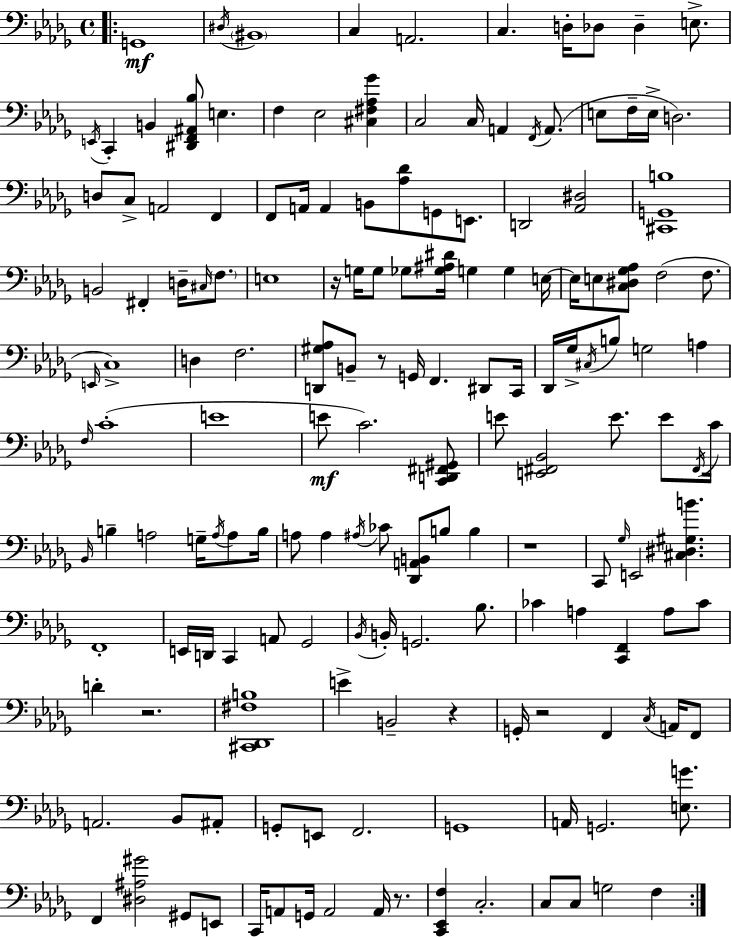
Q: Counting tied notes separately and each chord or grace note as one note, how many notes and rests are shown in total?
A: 161